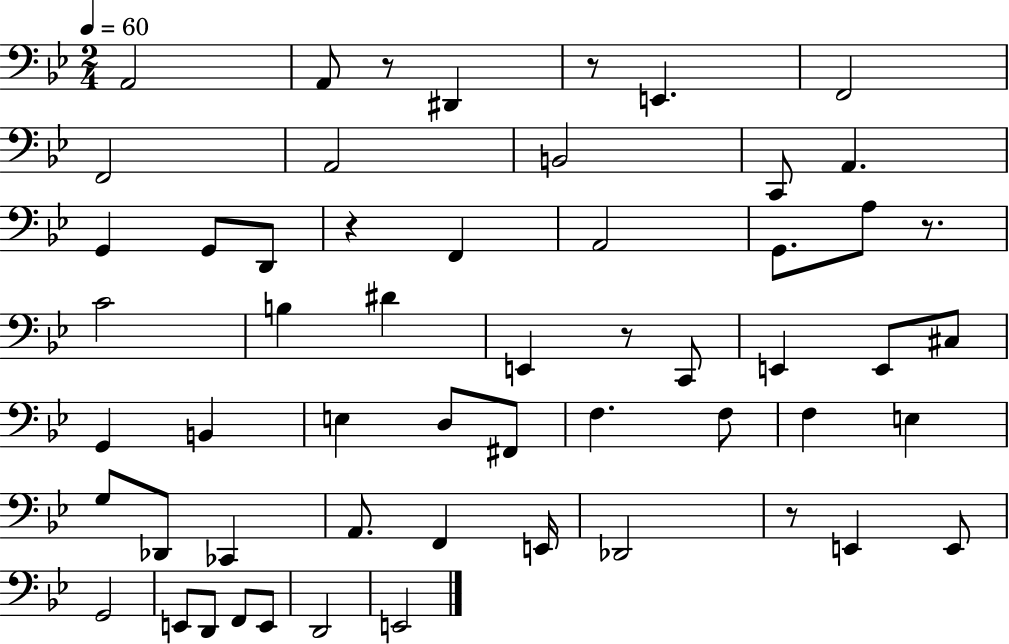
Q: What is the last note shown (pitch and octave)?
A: E2